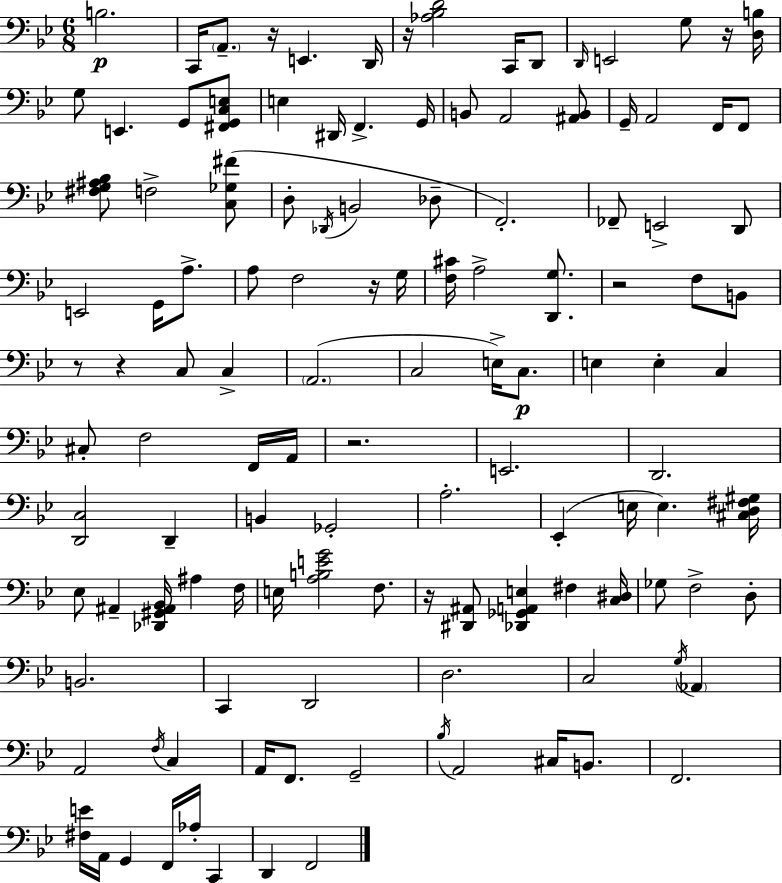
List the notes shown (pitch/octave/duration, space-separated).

B3/h. C2/s A2/e. R/s E2/q. D2/s R/s [Ab3,Bb3,D4]/h C2/s D2/e {D2/s} E2/h G3/e R/s [D3,B3]/s G3/e E2/q. G2/e [F#2,G2,C3,E3]/e E3/q D#2/s F2/q. G2/s B2/e A2/h [A#2,B2]/e G2/s A2/h F2/s F2/e [F#3,G3,A#3,Bb3]/e F3/h [C3,Gb3,F#4]/e D3/e {Db2/s} B2/h Db3/e F2/h. Fb2/e E2/h D2/e E2/h G2/s A3/e. A3/e F3/h R/s G3/s [F3,C#4]/s A3/h [D2,G3]/e. R/h F3/e B2/e R/e R/q C3/e C3/q A2/h. C3/h E3/s C3/e. E3/q E3/q C3/q C#3/e F3/h F2/s A2/s R/h. E2/h. D2/h. [D2,C3]/h D2/q B2/q Gb2/h A3/h. Eb2/q E3/s E3/q. [C#3,D3,F#3,G#3]/s Eb3/e A#2/q [Db2,G#2,A#2,Bb2]/s A#3/q F3/s E3/s [A3,B3,E4,G4]/h F3/e. R/s [D#2,A#2]/e [Db2,Gb2,A2,E3]/q F#3/q [C3,D#3]/s Gb3/e F3/h D3/e B2/h. C2/q D2/h D3/h. C3/h {G3/s} Ab2/q A2/h {F3/s} C3/q A2/s F2/e. G2/h {Bb3/s} A2/h C#3/s B2/e. F2/h. [F#3,E4]/s A2/s G2/q F2/s Ab3/s C2/q D2/q F2/h